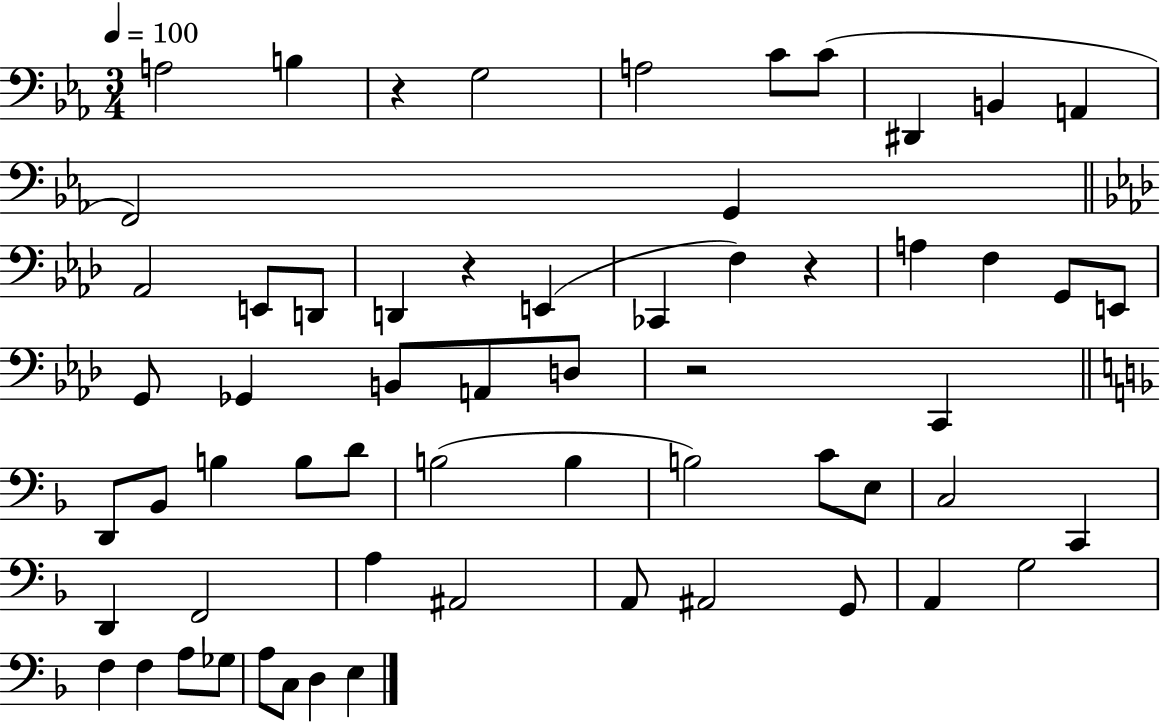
{
  \clef bass
  \numericTimeSignature
  \time 3/4
  \key ees \major
  \tempo 4 = 100
  a2 b4 | r4 g2 | a2 c'8 c'8( | dis,4 b,4 a,4 | \break f,2) g,4 | \bar "||" \break \key f \minor aes,2 e,8 d,8 | d,4 r4 e,4( | ces,4 f4) r4 | a4 f4 g,8 e,8 | \break g,8 ges,4 b,8 a,8 d8 | r2 c,4 | \bar "||" \break \key f \major d,8 bes,8 b4 b8 d'8 | b2( b4 | b2) c'8 e8 | c2 c,4 | \break d,4 f,2 | a4 ais,2 | a,8 ais,2 g,8 | a,4 g2 | \break f4 f4 a8 ges8 | a8 c8 d4 e4 | \bar "|."
}